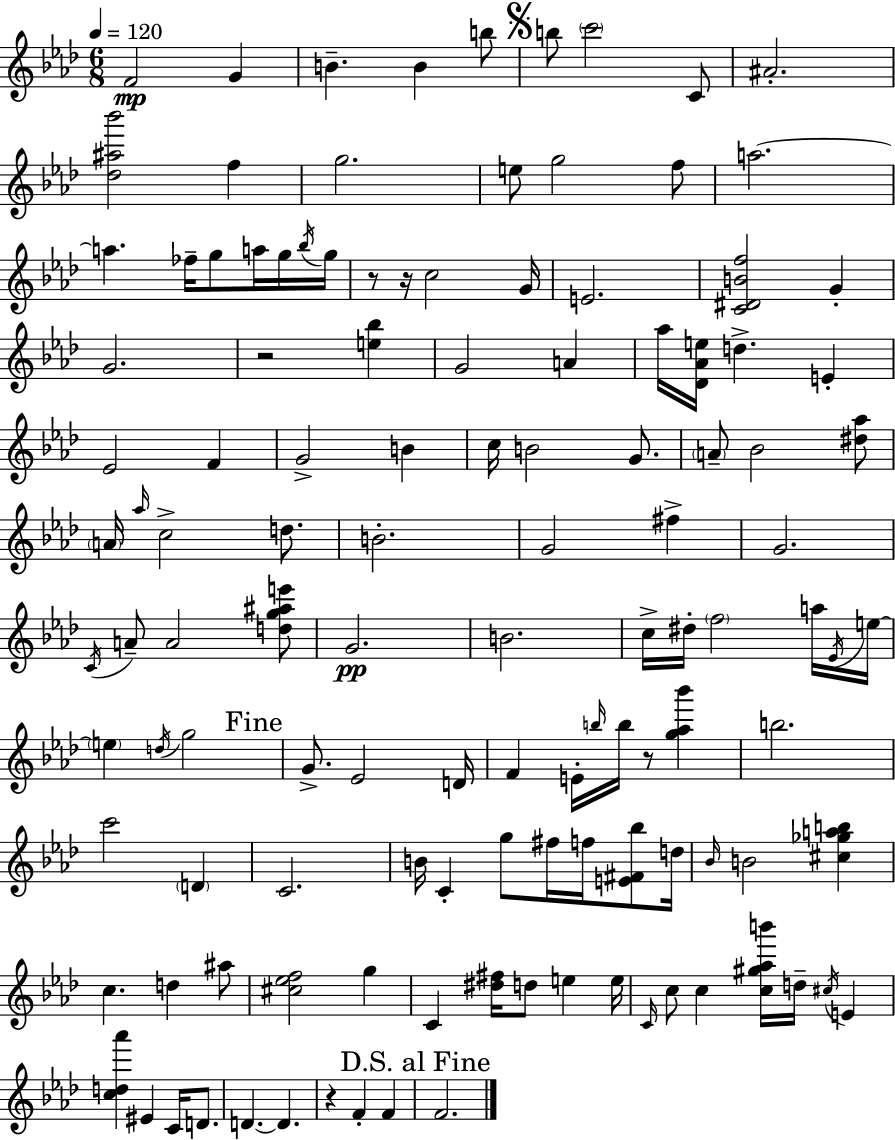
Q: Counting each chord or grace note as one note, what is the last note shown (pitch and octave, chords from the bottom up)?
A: F4